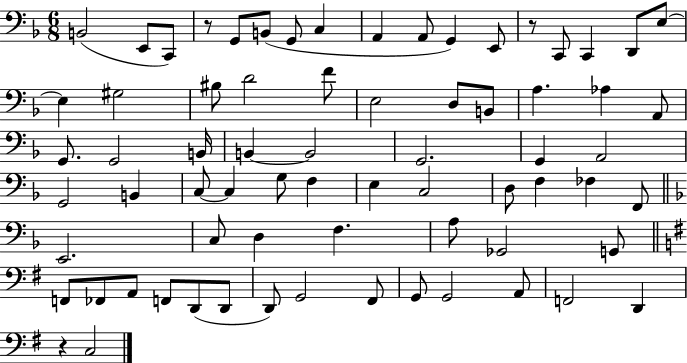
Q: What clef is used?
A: bass